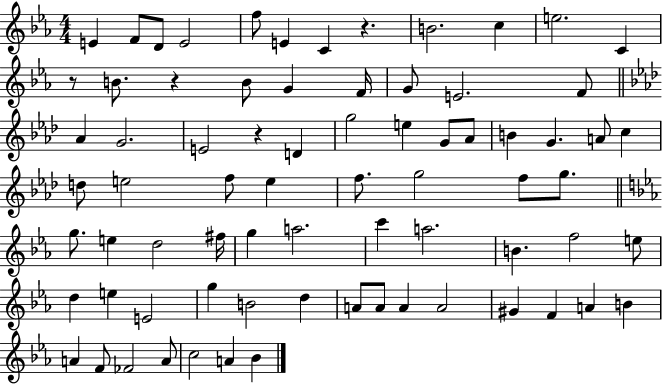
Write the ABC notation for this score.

X:1
T:
M:4/4
L:1/8
K:Eb
=E2 F D =E4 | f =E2 C2 z3 | =B6 c2 | =e6 C2 |
z =B3/2 z2 =B G2 F/2 | G =E6 F ||
K:Ab
A2 G6 | =E4 z2 =D2 | g4 =e2 G A | =B2 G3 =A c2 |
=d =e4 f =e2 | f3/2 g4 f g3/2 ||
K:Eb
g3/2 =e2 d4 ^f/2 | g2 =a6 | c'2 =a6 | =B3 f4 =e |
d2 =e2 =E4 | g2 =B4 d2 | =A =A =A2 =A4 | ^G2 F2 =A2 =B2 |
=A2 F _F4 =A | c4 =A2 B2 |]